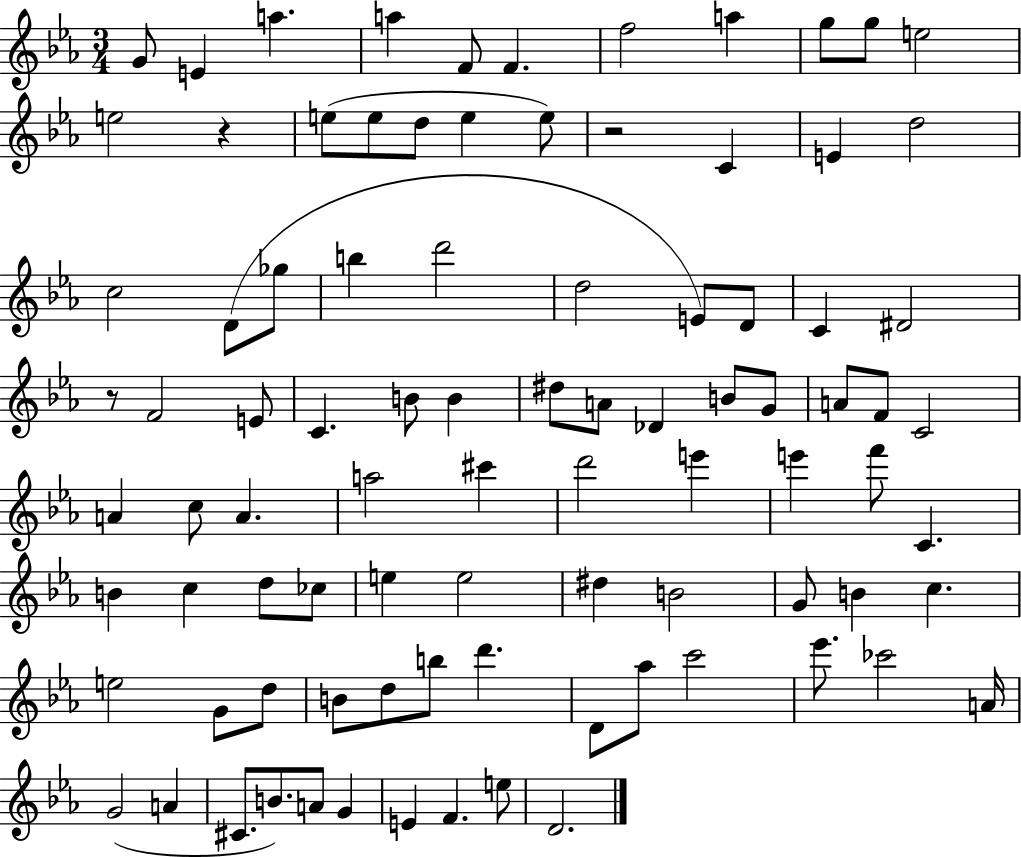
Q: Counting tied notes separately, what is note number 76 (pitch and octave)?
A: Cb6